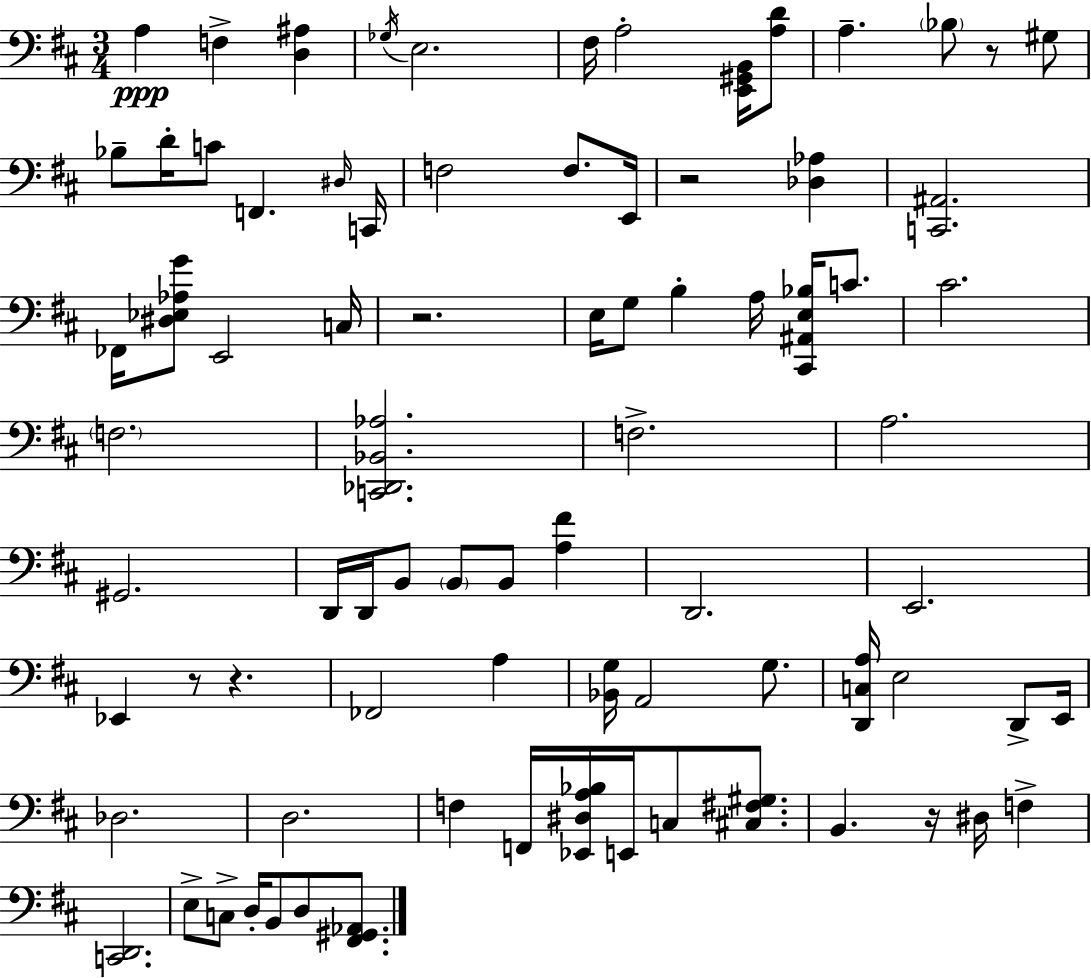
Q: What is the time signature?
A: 3/4